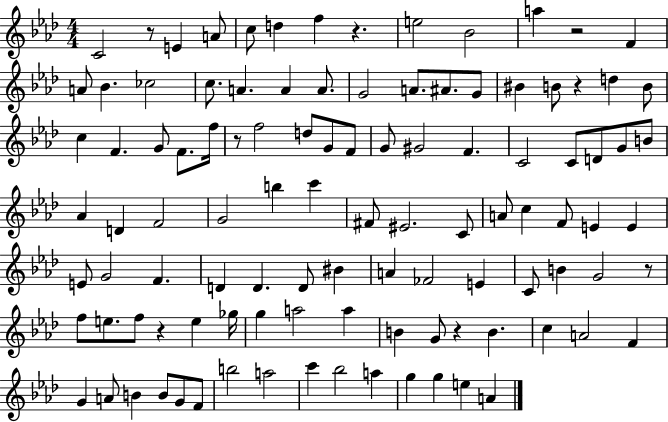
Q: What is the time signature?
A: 4/4